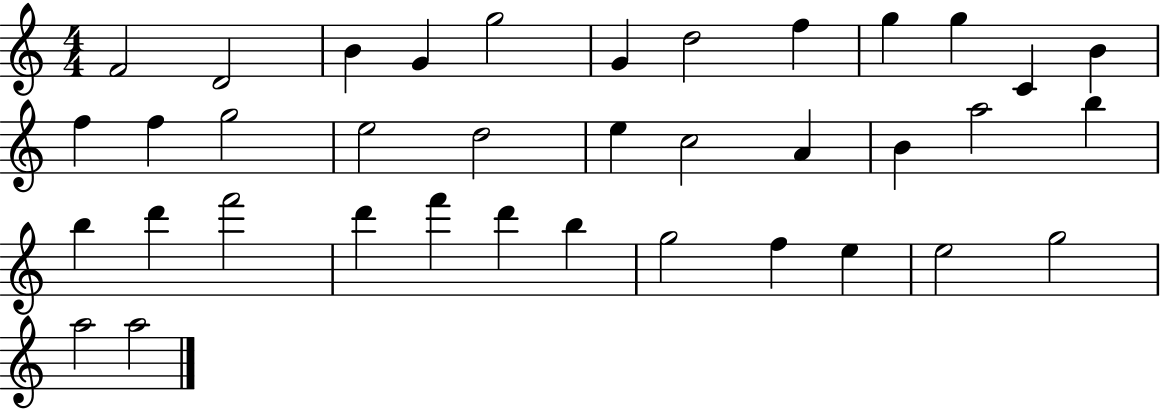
X:1
T:
M:4/4
L:1/8
K:C
F4 D4 | B2 G2 g4 | G2 d4 f2 | g2 g2 C2 B2 |
f2 f2 g4 | e4 d4 | e2 c4 A2 | B2 a4 b2 |
b2 d'2 f'4 | d'2 f'2 d'2 b2 | g4 f2 e2 | e4 g4 |
a4 a4 |]